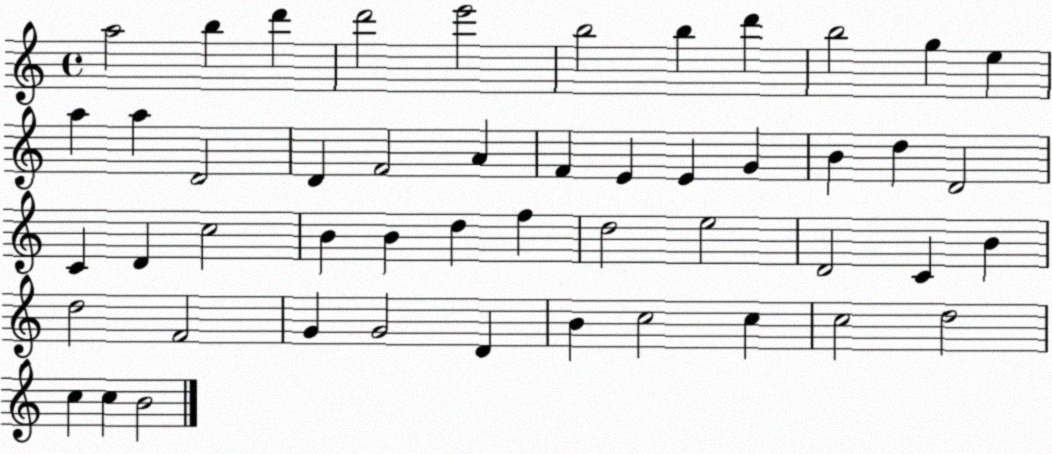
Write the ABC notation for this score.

X:1
T:
M:C
L:1/8
K:C
a4 b2 d'2 | d'4 e'4 | b4 b2 d'2 | b4 g2 e2 |
a2 a2 D4 | D2 F4 A2 | F2 E2 E2 G2 | B2 d2 D4 |
C2 D2 c4 | B2 B2 d2 f2 | d4 e4 | D4 C2 B2 |
d4 F4 | G2 G4 D2 | B2 c4 c2 | c4 d4 |
c2 c2 B4 |]